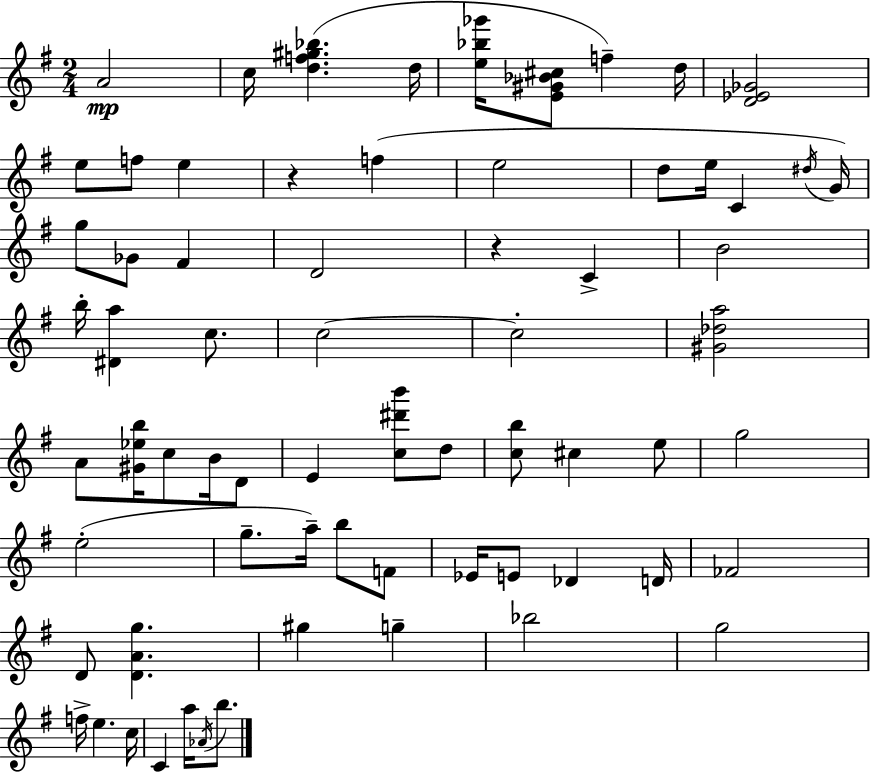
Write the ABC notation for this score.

X:1
T:
M:2/4
L:1/8
K:G
!mp!A4 | c/2 ([d=f^g_b]3 d/2 | [e_b_g']/2 [E^G_B^c] !tenuto!=f2) d/2 | [D_E_G]4 |
e =f e2 | z2 (=f2 | e4 | d e/2 C2 {/^d/2} G/2) |
g _G F2 | D4 | z2 !accent!C2 | B4 |
.b/2 [^Da]2 c3/2 | c4- | .c4 | [^G_da]4 |
A [^G_eb]/2 c B/2 D | E2 [c^d'b'] =d | [cb] ^c2 e | g4 |
(.e4 | !tenuto!g3/2 !tenuto!a/2) b =F | _E/2 =E _D2 =D/2 | _F4 |
D [DAg]3 | ^g2 !tenuto!=g2 | _b4 | g4 |
!accent!=f/2 e3 c/2 | C2 a/2 {/_A/2} b3/2 |]